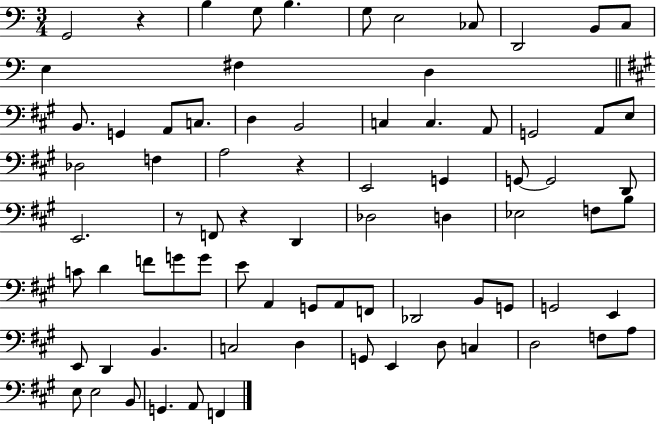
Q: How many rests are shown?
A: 4